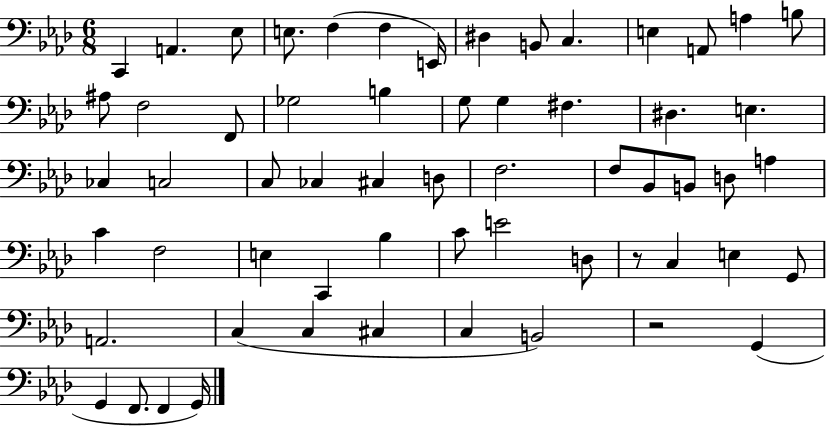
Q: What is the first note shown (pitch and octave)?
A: C2